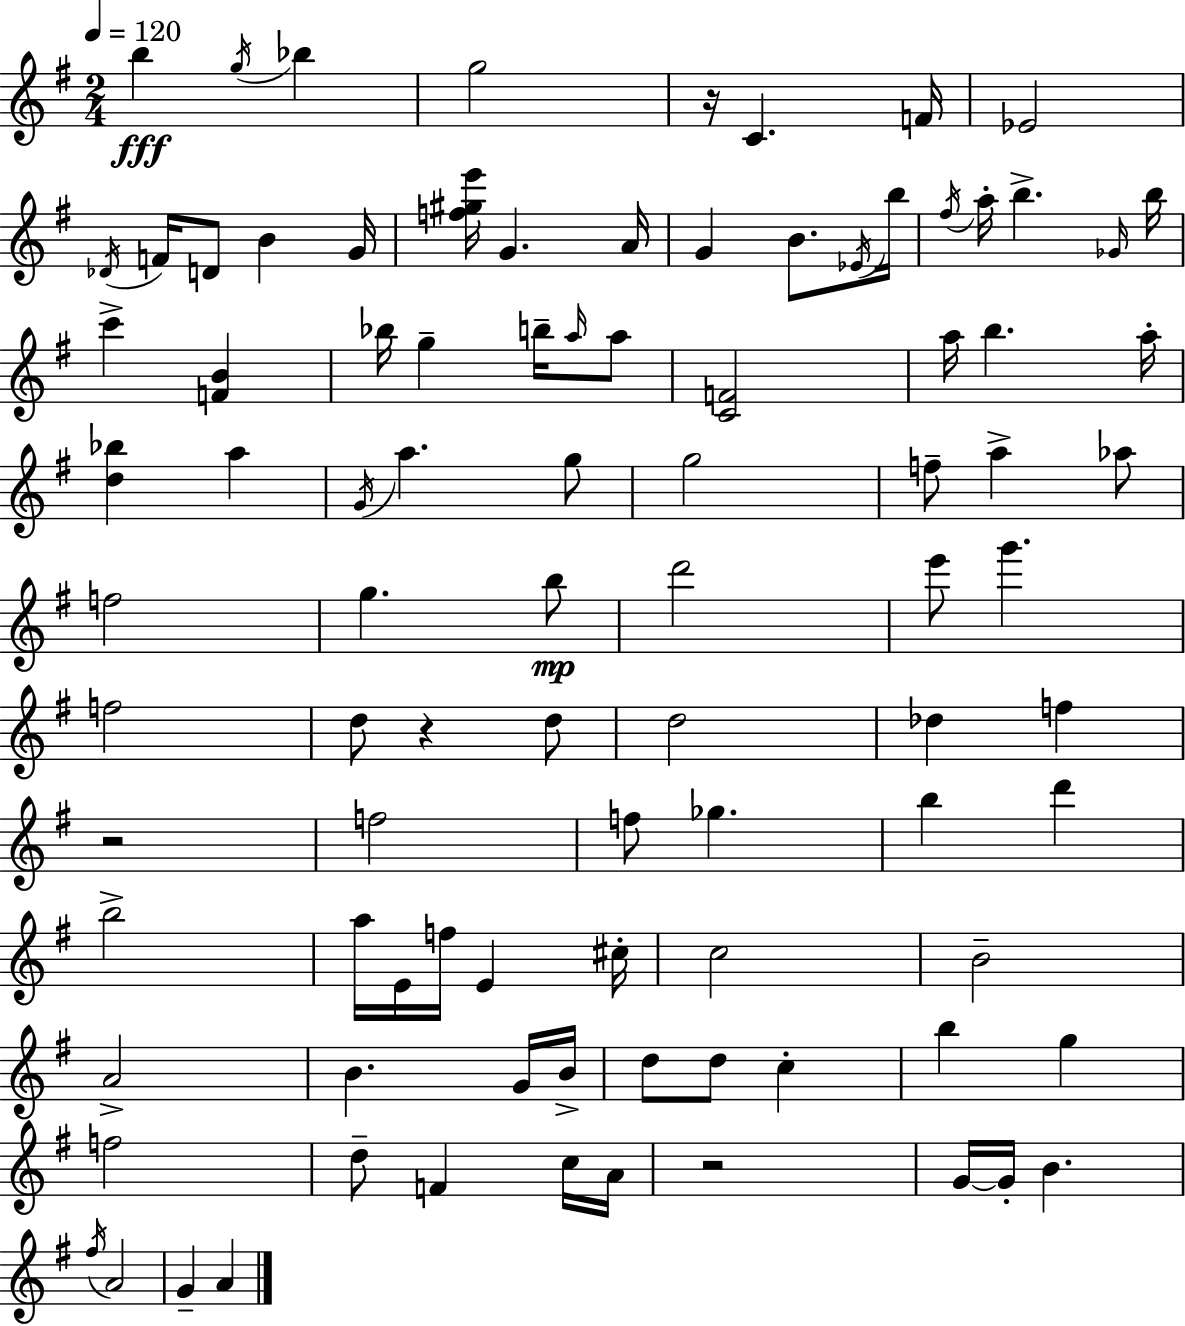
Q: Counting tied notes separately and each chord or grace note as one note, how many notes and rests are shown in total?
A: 94